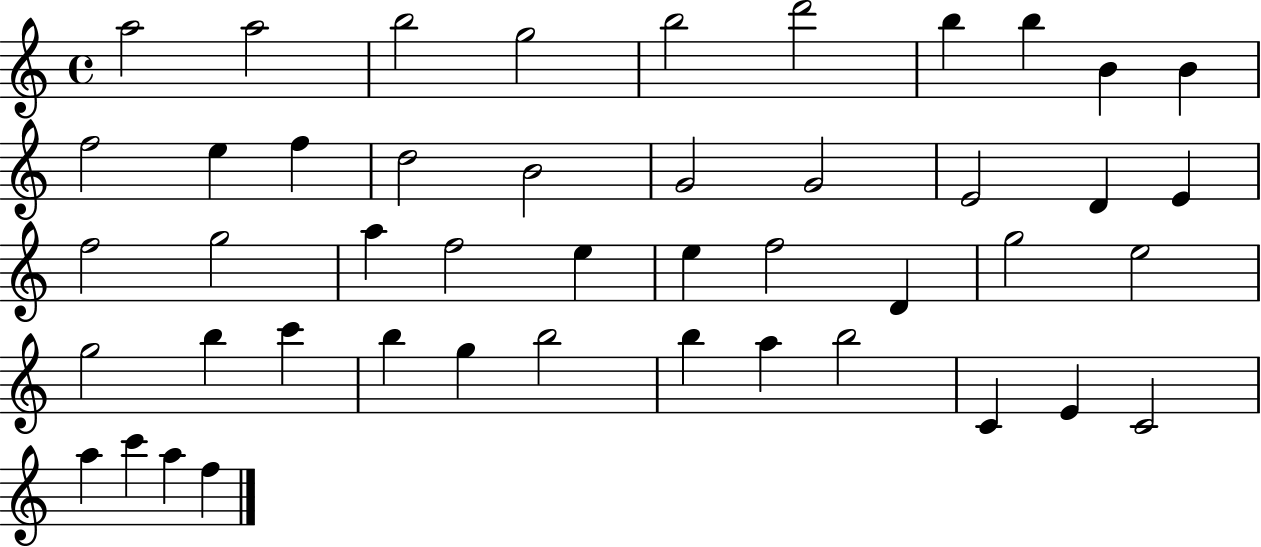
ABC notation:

X:1
T:
M:C
L:1/8
K:C
a4 a4 | b4 g4 | b4 d'4 | b2 b2 B2 B2 |
f4 e2 f2 | d4 B4 | G4 G4 | E4 D2 E2 |
f4 g4 | a2 f4 e2 | e2 f4 D2 | g4 e4 |
g4 b2 c'2 | b2 g2 b4 | b2 a2 b4 | C2 E2 C4 |
a2 c'2 a2 f2 |]